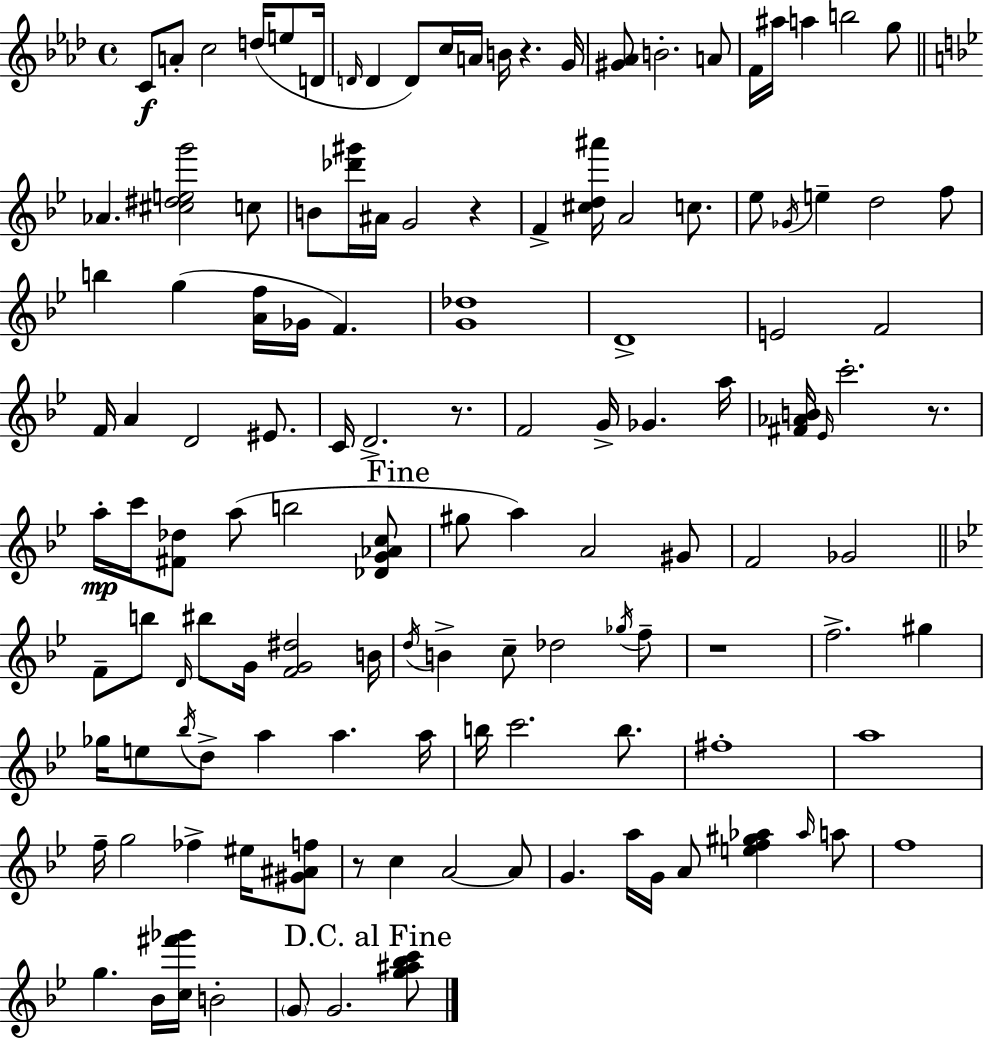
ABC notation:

X:1
T:
M:C
L:1/8
K:Fm
!f!C .=A c4 (=d/2 =e =D/2 | {=D/2} =D2 =D) c/2 =A/2 =B/2 z3 G/2 | [^GA] .=B6 =A | F/2 ^a/2 =a2 =b4 g ||
K:Gm
_A3 [^c^d=eg']4 =c | =B [_d'^g']/2 ^A/2 =G4 z2 | !accent!F2 [^cd^a']/2 =A4 =c3/2 | e {/_G/2} !tenuto!=e2 d4 f |
=b2 (g2 [Af]/2 _G/2 F3) | [G_d]8 | !accent!D8 | =E4 F4 |
F/2 A2 D4 ^E3/2 | C/2 !accent!D6 z3/2 | F4 !accent!G/2 _G3 a/2 | [^F_A=B]/2 {E/2} .c'6 z3/2 |
!mp!.a/2 c'/2 [^F_d] (a =b4 [_DG_Ac] "^Fine"| ^g a2) A4 ^G | F4 _G4 ||
K:Gm
!tenuto!F =b {D/2} ^b G/2 [FG^d]4 =B/2 | {/d/2} !accent!=B2 !tenuto!c _d4 {/_g/2} !tenuto!f | z8 | !accent!f6 ^g2 |
_g/2 =e {/b/2} !accent!d a2 a3 a/2 | =b/2 c'6 =b3/2 | .^f8 | a8 |
!tenuto!f/2 g4 !accent!_f2 ^e/2 [^G^A=f] | z c2 A4- A | G3 a/2 G/2 A [=ef^g_a]2 {_a/2} =a | f8 |
g3 B/2 [c^f'_g']/2 .=B4 | G G6 [g^abc'] "^D.C. al Fine"|]